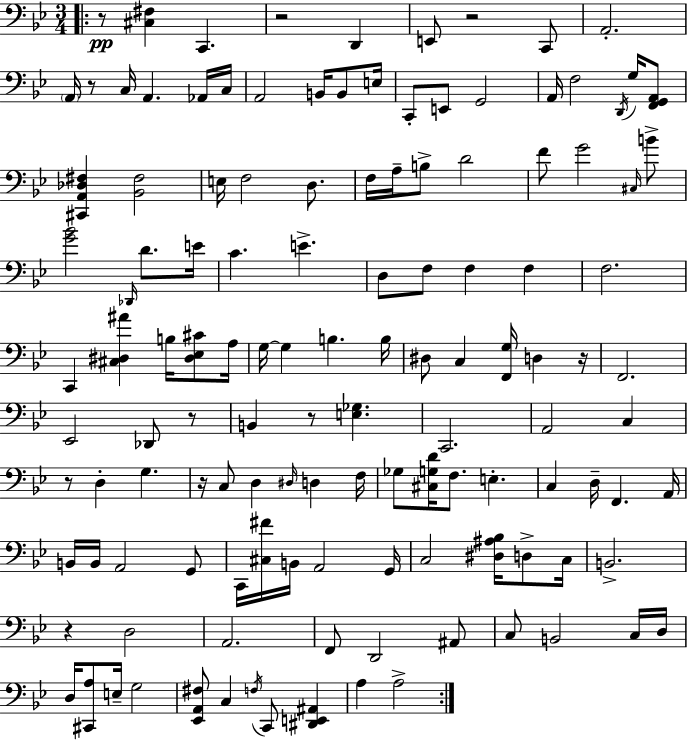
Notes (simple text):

R/e [C#3,F#3]/q C2/q. R/h D2/q E2/e R/h C2/e A2/h. A2/s R/e C3/s A2/q. Ab2/s C3/s A2/h B2/s B2/e E3/s C2/e E2/e G2/h A2/s F3/h {D2/s} G3/s [F2,G2,A2]/e [C#2,A2,Db3,F#3]/q [Bb2,F#3]/h E3/s F3/h D3/e. F3/s A3/s B3/e D4/h F4/e G4/h {C#3/s} B4/e [G4,Bb4]/h {Db2/s} D4/e. E4/s C4/q. E4/q. D3/e F3/e F3/q F3/q F3/h. C2/q [C#3,D#3,A#4]/q B3/s [D#3,Eb3,C#4]/e A3/s G3/s G3/q B3/q. B3/s D#3/e C3/q [F2,G3]/s D3/q R/s F2/h. Eb2/h Db2/e R/e B2/q R/e [E3,Gb3]/q. C2/h. A2/h C3/q R/e D3/q G3/q. R/s C3/e D3/q {D#3/s} D3/q F3/s Gb3/e [C#3,G3,D4]/s F3/e. E3/q. C3/q D3/s F2/q. A2/s B2/s B2/s A2/h G2/e C2/s [C#3,F#4]/s B2/s A2/h G2/s C3/h [D#3,A#3,Bb3]/s D3/e C3/s B2/h. R/q D3/h A2/h. F2/e D2/h A#2/e C3/e B2/h C3/s D3/s D3/s [C#2,A3]/e E3/s G3/h [Eb2,A2,F#3]/e C3/q {F3/s} C2/e [D#2,E2,A#2]/q A3/q A3/h